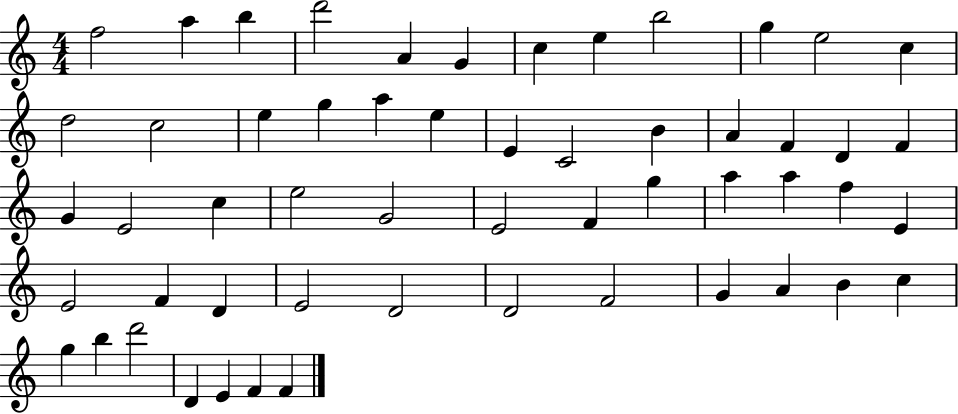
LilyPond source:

{
  \clef treble
  \numericTimeSignature
  \time 4/4
  \key c \major
  f''2 a''4 b''4 | d'''2 a'4 g'4 | c''4 e''4 b''2 | g''4 e''2 c''4 | \break d''2 c''2 | e''4 g''4 a''4 e''4 | e'4 c'2 b'4 | a'4 f'4 d'4 f'4 | \break g'4 e'2 c''4 | e''2 g'2 | e'2 f'4 g''4 | a''4 a''4 f''4 e'4 | \break e'2 f'4 d'4 | e'2 d'2 | d'2 f'2 | g'4 a'4 b'4 c''4 | \break g''4 b''4 d'''2 | d'4 e'4 f'4 f'4 | \bar "|."
}